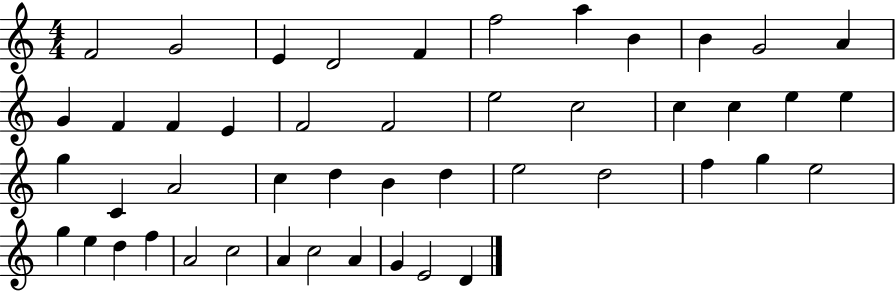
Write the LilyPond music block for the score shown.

{
  \clef treble
  \numericTimeSignature
  \time 4/4
  \key c \major
  f'2 g'2 | e'4 d'2 f'4 | f''2 a''4 b'4 | b'4 g'2 a'4 | \break g'4 f'4 f'4 e'4 | f'2 f'2 | e''2 c''2 | c''4 c''4 e''4 e''4 | \break g''4 c'4 a'2 | c''4 d''4 b'4 d''4 | e''2 d''2 | f''4 g''4 e''2 | \break g''4 e''4 d''4 f''4 | a'2 c''2 | a'4 c''2 a'4 | g'4 e'2 d'4 | \break \bar "|."
}